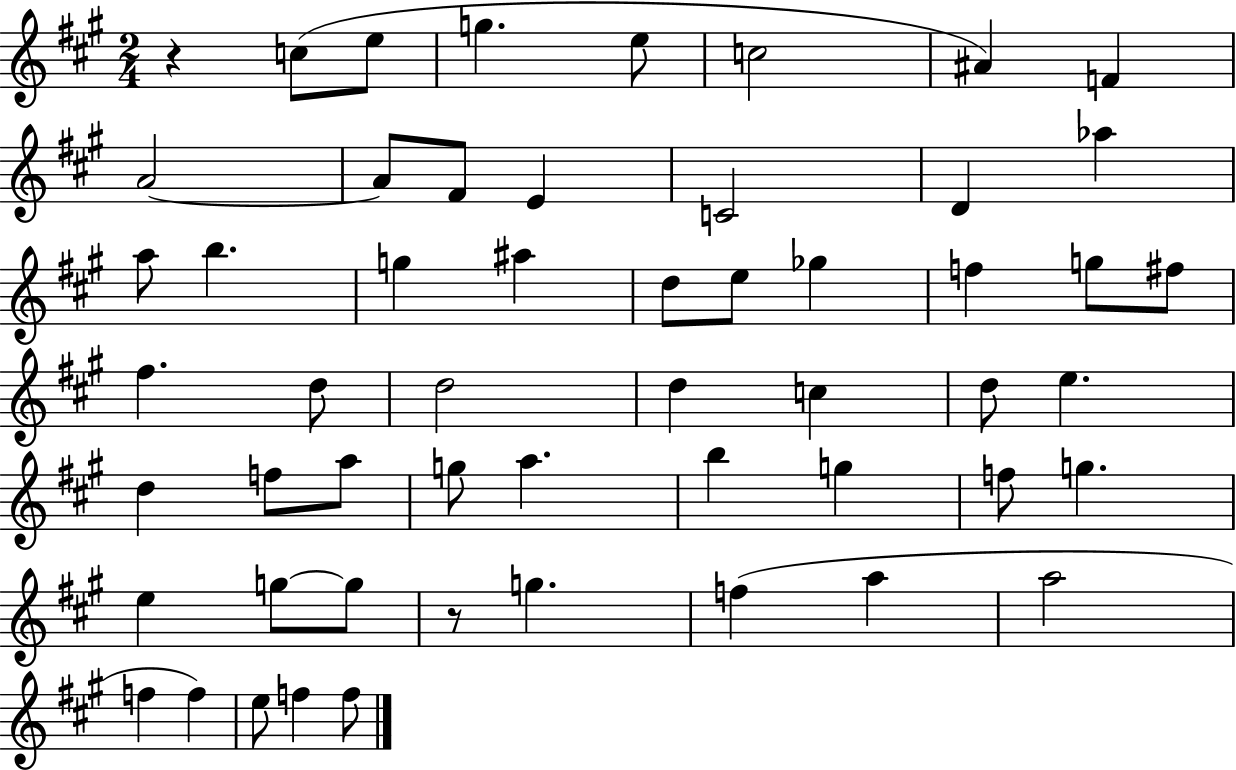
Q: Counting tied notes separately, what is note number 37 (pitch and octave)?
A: B5